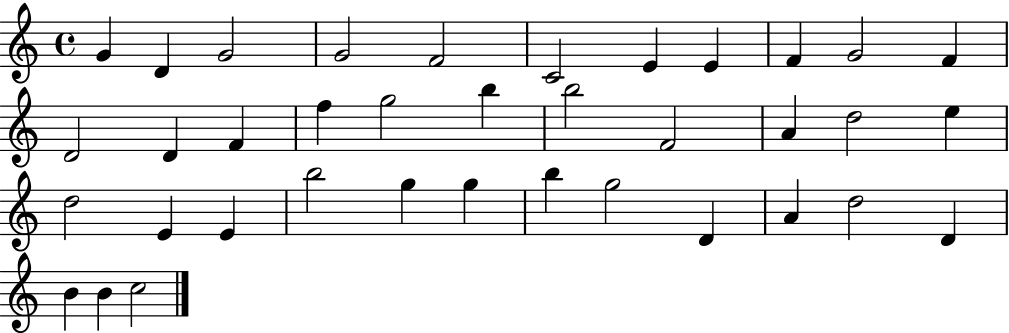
{
  \clef treble
  \time 4/4
  \defaultTimeSignature
  \key c \major
  g'4 d'4 g'2 | g'2 f'2 | c'2 e'4 e'4 | f'4 g'2 f'4 | \break d'2 d'4 f'4 | f''4 g''2 b''4 | b''2 f'2 | a'4 d''2 e''4 | \break d''2 e'4 e'4 | b''2 g''4 g''4 | b''4 g''2 d'4 | a'4 d''2 d'4 | \break b'4 b'4 c''2 | \bar "|."
}